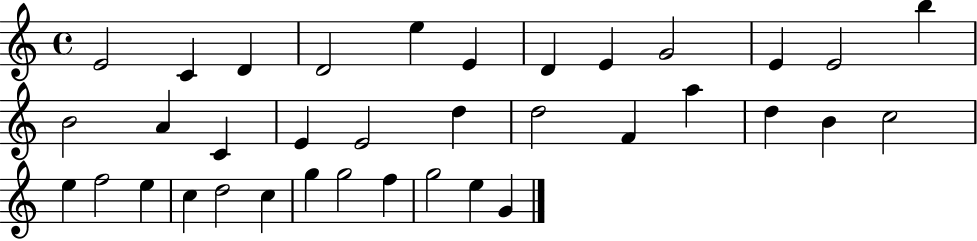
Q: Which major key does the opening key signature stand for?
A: C major